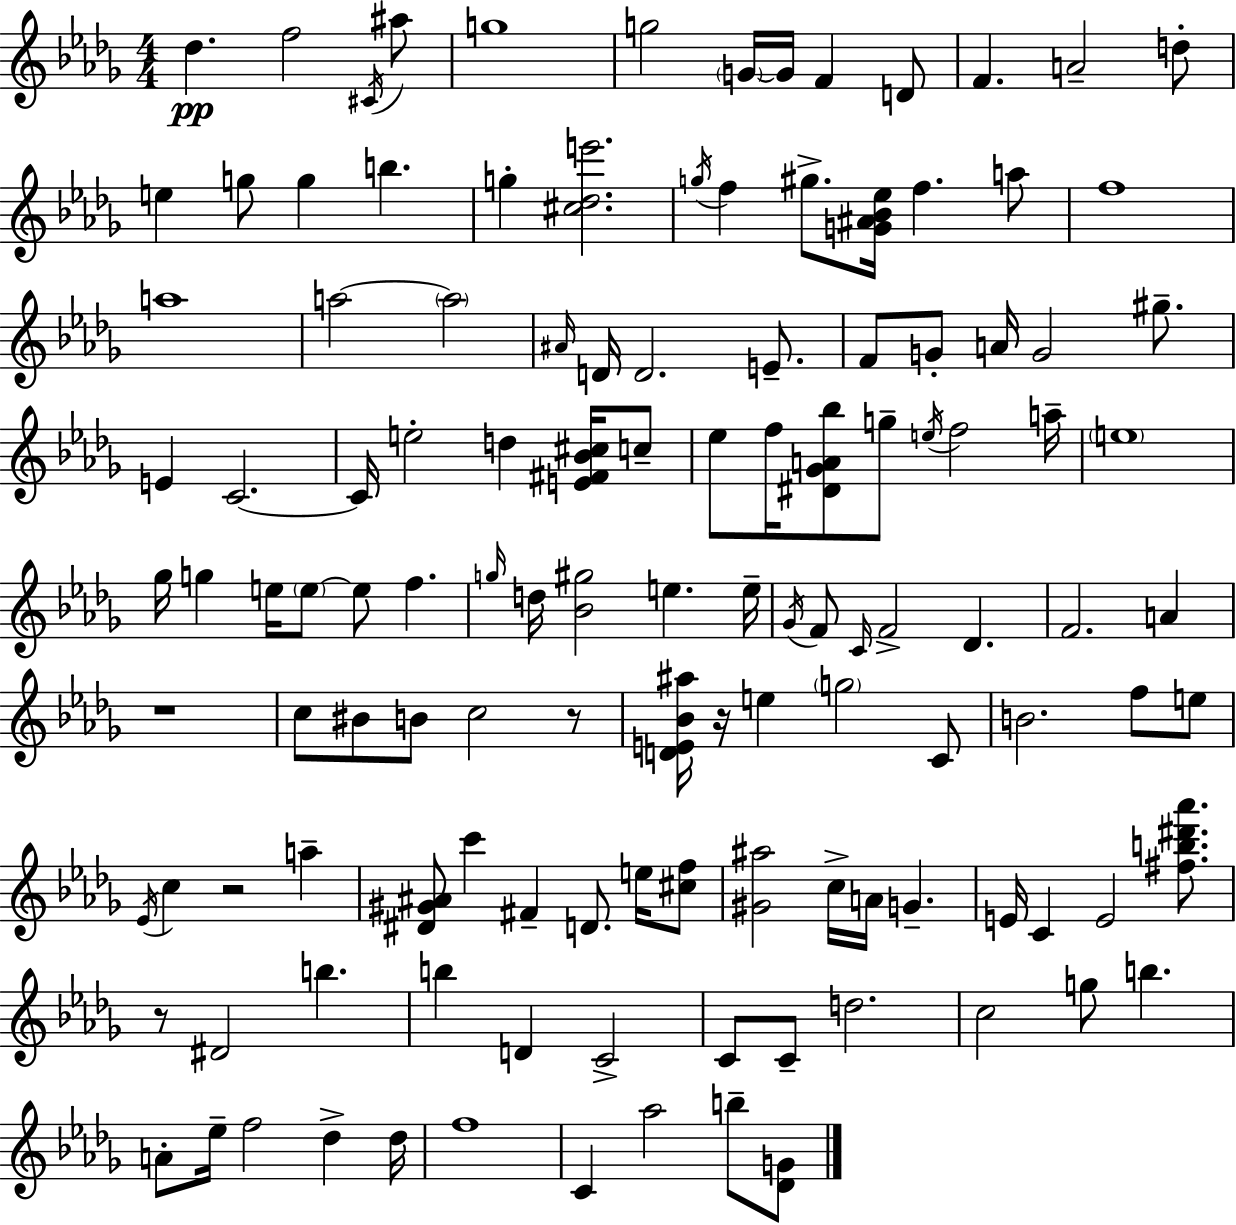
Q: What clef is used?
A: treble